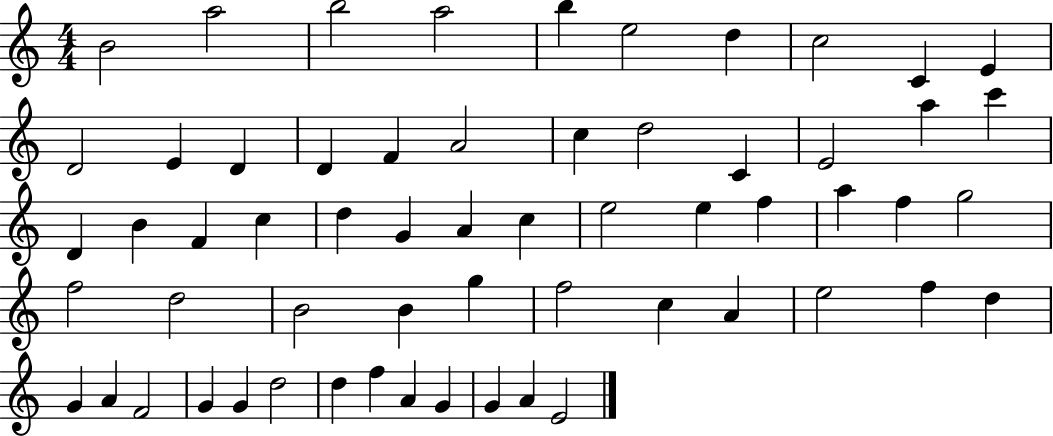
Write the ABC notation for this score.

X:1
T:
M:4/4
L:1/8
K:C
B4 a4 | b4 a4 | b2 e4 d2 | c4 C2 E2 |
D4 E2 D2 | D2 F2 A4 | c2 d4 C2 | E4 a2 c'2 |
D2 B2 F2 c2 | d2 G2 A2 c2 | e4 e2 f2 | a2 f2 g4 |
f4 d4 | B4 B2 g2 | f4 c2 A2 | e4 f2 d2 |
G2 A2 F4 | G2 G2 d4 | d2 f2 A2 G2 | G2 A2 E4 |]